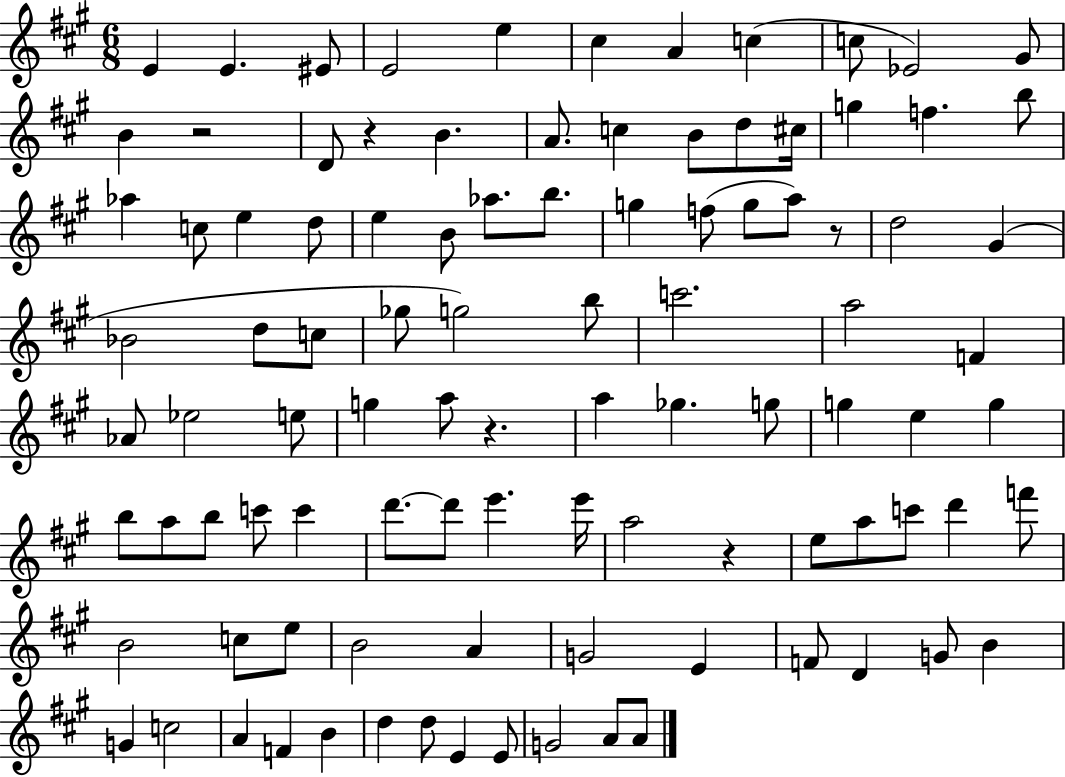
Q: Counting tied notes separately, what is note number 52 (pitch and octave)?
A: Gb5